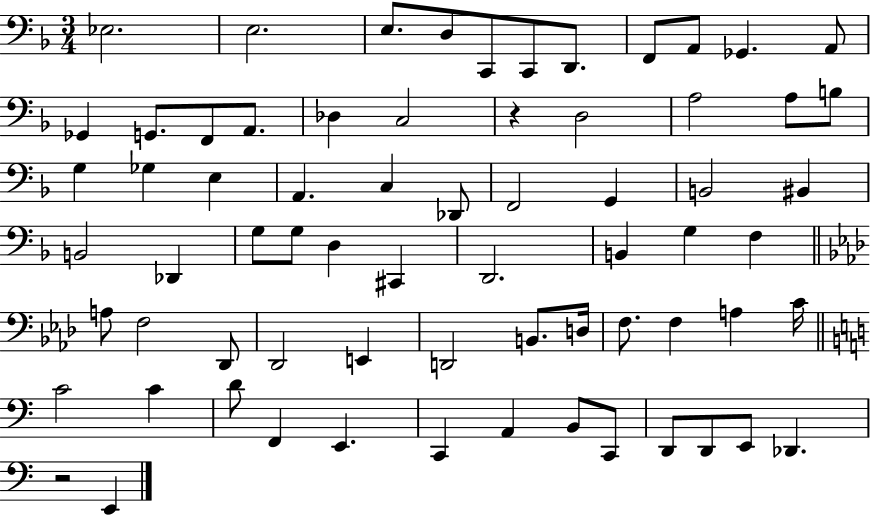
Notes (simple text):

Eb3/h. E3/h. E3/e. D3/e C2/e C2/e D2/e. F2/e A2/e Gb2/q. A2/e Gb2/q G2/e. F2/e A2/e. Db3/q C3/h R/q D3/h A3/h A3/e B3/e G3/q Gb3/q E3/q A2/q. C3/q Db2/e F2/h G2/q B2/h B#2/q B2/h Db2/q G3/e G3/e D3/q C#2/q D2/h. B2/q G3/q F3/q A3/e F3/h Db2/e Db2/h E2/q D2/h B2/e. D3/s F3/e. F3/q A3/q C4/s C4/h C4/q D4/e F2/q E2/q. C2/q A2/q B2/e C2/e D2/e D2/e E2/e Db2/q. R/h E2/q